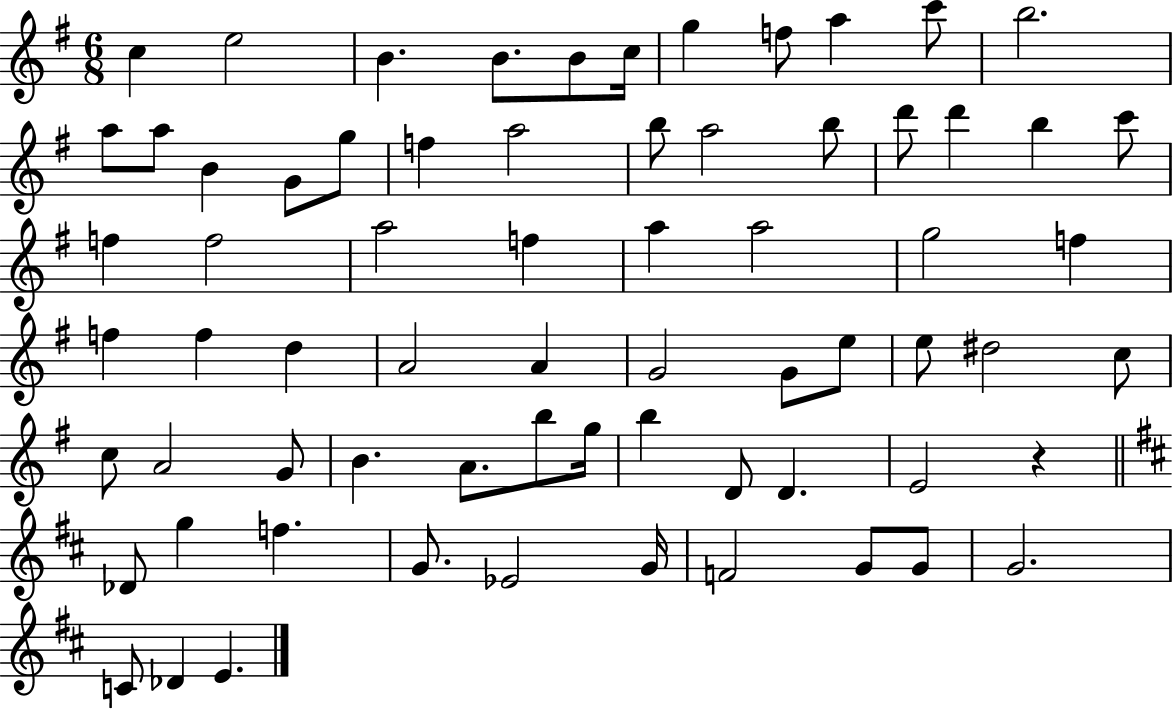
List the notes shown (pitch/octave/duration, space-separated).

C5/q E5/h B4/q. B4/e. B4/e C5/s G5/q F5/e A5/q C6/e B5/h. A5/e A5/e B4/q G4/e G5/e F5/q A5/h B5/e A5/h B5/e D6/e D6/q B5/q C6/e F5/q F5/h A5/h F5/q A5/q A5/h G5/h F5/q F5/q F5/q D5/q A4/h A4/q G4/h G4/e E5/e E5/e D#5/h C5/e C5/e A4/h G4/e B4/q. A4/e. B5/e G5/s B5/q D4/e D4/q. E4/h R/q Db4/e G5/q F5/q. G4/e. Eb4/h G4/s F4/h G4/e G4/e G4/h. C4/e Db4/q E4/q.